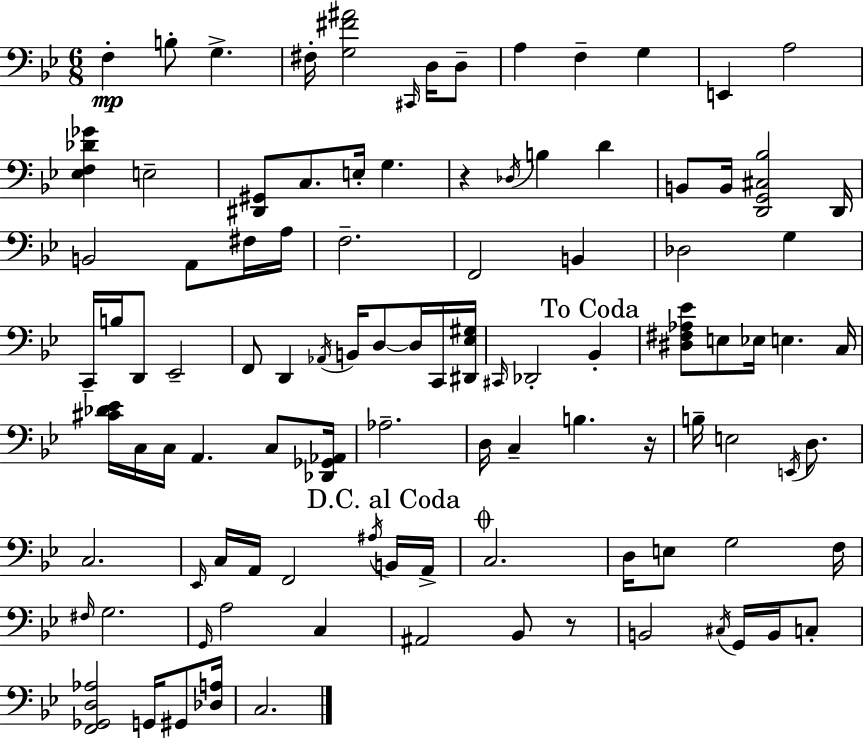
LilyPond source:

{
  \clef bass
  \numericTimeSignature
  \time 6/8
  \key g \minor
  f4-.\mp b8-. g4.-> | fis16-. <g fis' ais'>2 \grace { cis,16 } d16 d8-- | a4 f4-- g4 | e,4 a2 | \break <ees f des' ges'>4 e2-- | <dis, gis,>8 c8. e16-. g4. | r4 \acciaccatura { des16 } b4 d'4 | b,8 b,16 <d, g, cis bes>2 d,16 | \break b,2 a,8 fis16 a16 | f2.-- | f,2 b,4 | des2 g4 | \break c,16-- b16 d,8 ees,2-- | f,8 d,4 \acciaccatura { aes,16 } b,16 d8~ d16 c,16 <dis, ees gis>16 | \grace { cis,16 } des,2-. bes,4-. | \once \override Score.RehearsalMark.break-visibility = #begin-of-line-invisible \once \override Score.RehearsalMark.self-alignment-X = #RIGHT \mark "To Coda" <dis fis aes ees'>8 e8 ees16 e4. c16 | \break <cis' des' ees'>16 c16 c16 a,4. c8 <des, ges, aes,>16 | aes2.-- | d16 c4-- b4. r16 | b16-- e2 \acciaccatura { e,16 } d8. | \break c2. | \grace { ees,16 } c16 a,16 f,2 \acciaccatura { ais16 } b,16 a,16-> | \once \override Score.RehearsalMark.break-visibility = #begin-of-line-invisible \once \override Score.RehearsalMark.self-alignment-X = #RIGHT \mark "D.C. al Coda" <>^\markup { \musicglyph "scripts.coda" } c2. | d16 e8 g2 f16 | \break \grace { fis16 } g2. | \grace { g,16 } a2 c4 | ais,2 bes,8 r8 | b,2 \acciaccatura { cis16 } g,16 b,16 c8-. | \break <f, ges, d aes>2 g,16 gis,8 <des a>16 | c2. | \bar "|."
}